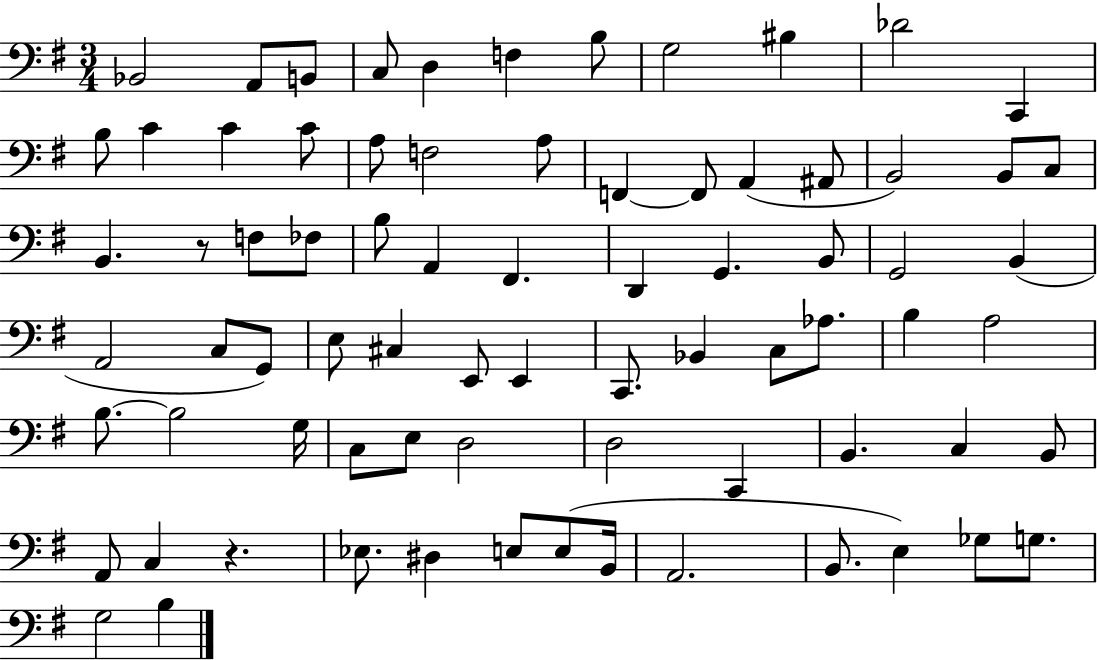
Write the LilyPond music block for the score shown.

{
  \clef bass
  \numericTimeSignature
  \time 3/4
  \key g \major
  bes,2 a,8 b,8 | c8 d4 f4 b8 | g2 bis4 | des'2 c,4 | \break b8 c'4 c'4 c'8 | a8 f2 a8 | f,4~ f,8 a,4( ais,8 | b,2) b,8 c8 | \break b,4. r8 f8 fes8 | b8 a,4 fis,4. | d,4 g,4. b,8 | g,2 b,4( | \break a,2 c8 g,8) | e8 cis4 e,8 e,4 | c,8. bes,4 c8 aes8. | b4 a2 | \break b8.~ b2 g16 | c8 e8 d2 | d2 c,4 | b,4. c4 b,8 | \break a,8 c4 r4. | ees8. dis4 e8 e8( b,16 | a,2. | b,8. e4) ges8 g8. | \break g2 b4 | \bar "|."
}